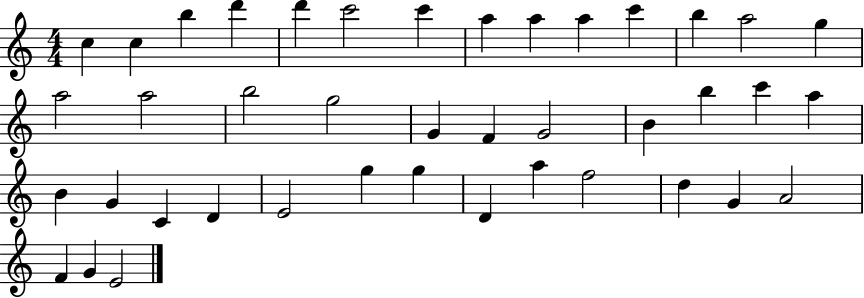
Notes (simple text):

C5/q C5/q B5/q D6/q D6/q C6/h C6/q A5/q A5/q A5/q C6/q B5/q A5/h G5/q A5/h A5/h B5/h G5/h G4/q F4/q G4/h B4/q B5/q C6/q A5/q B4/q G4/q C4/q D4/q E4/h G5/q G5/q D4/q A5/q F5/h D5/q G4/q A4/h F4/q G4/q E4/h